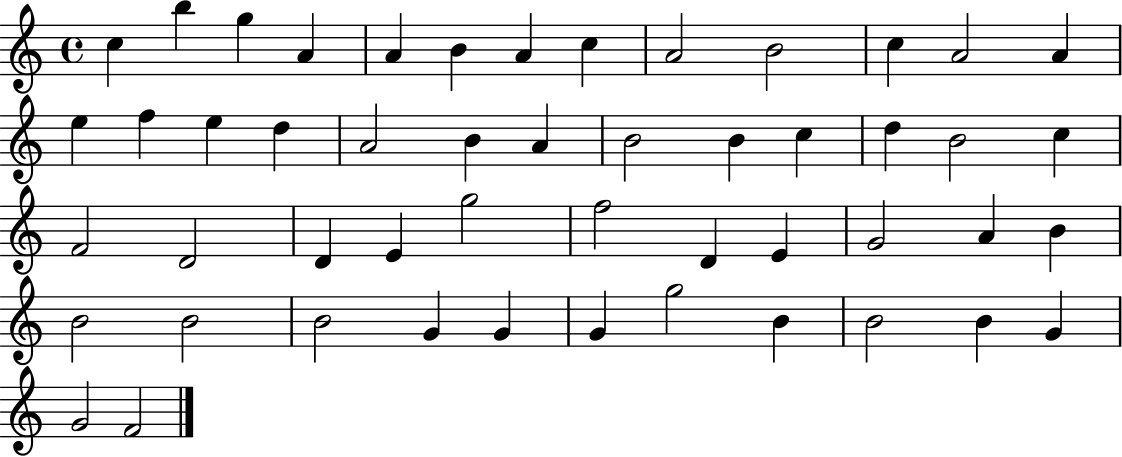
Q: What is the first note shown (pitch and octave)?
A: C5